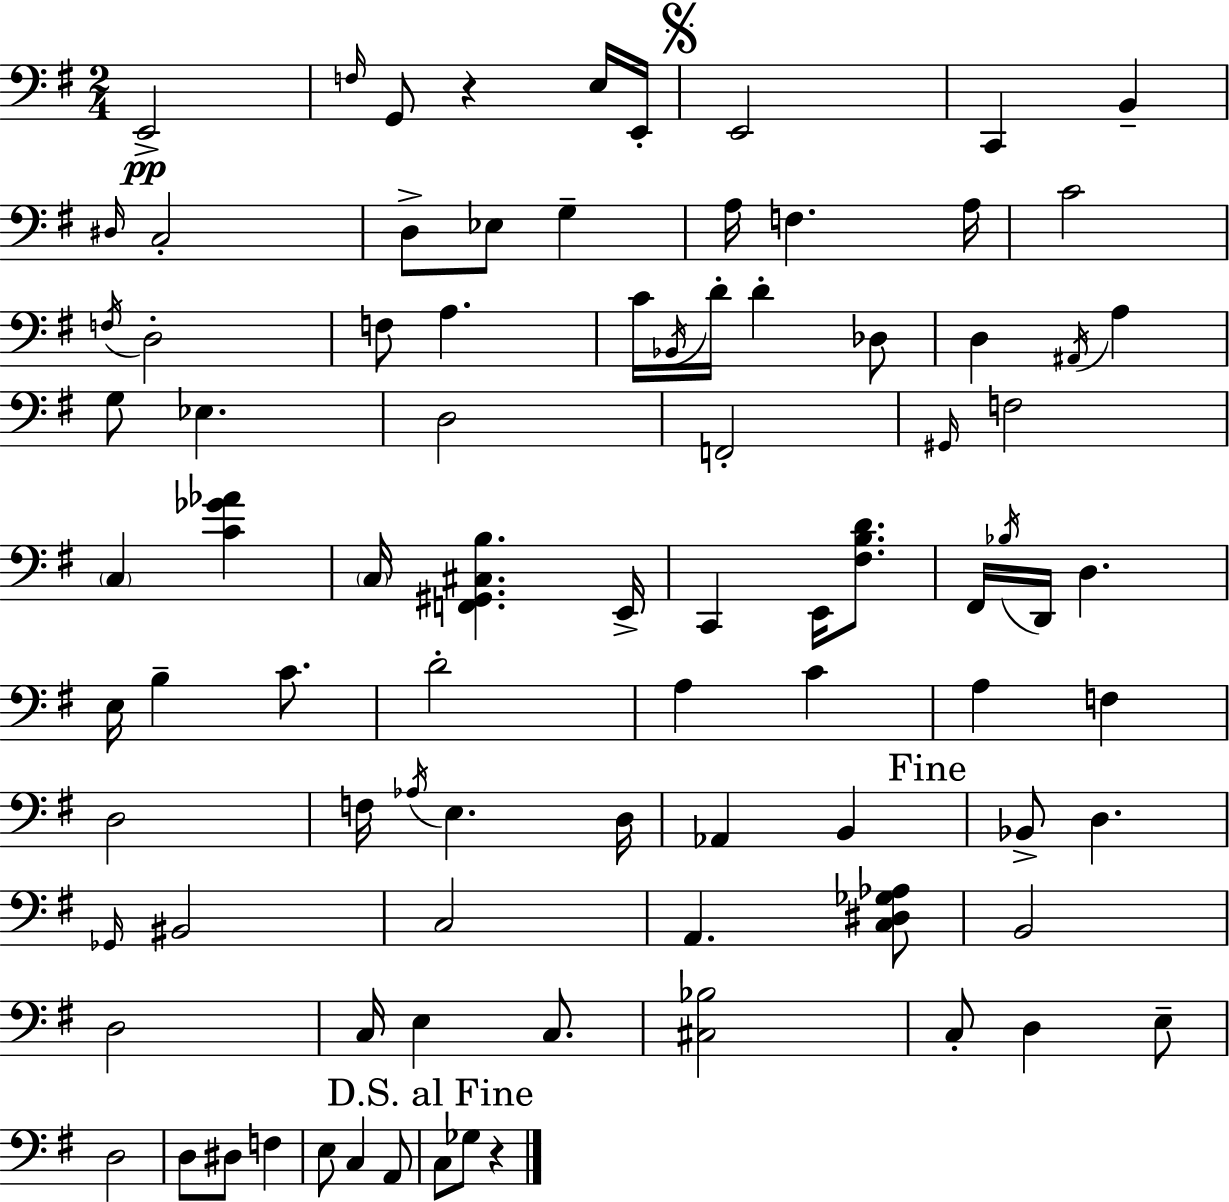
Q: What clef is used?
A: bass